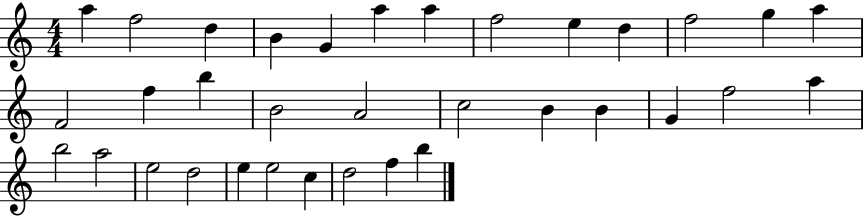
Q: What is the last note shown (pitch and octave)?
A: B5